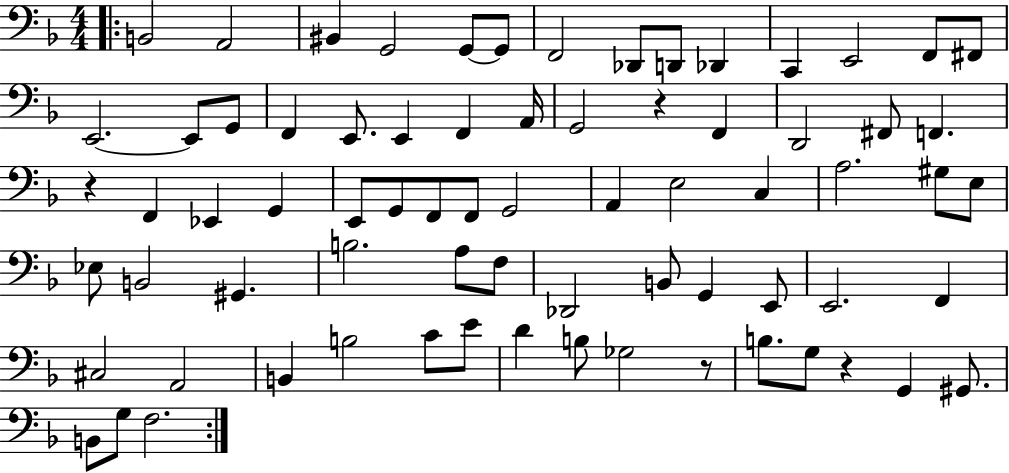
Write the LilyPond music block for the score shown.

{
  \clef bass
  \numericTimeSignature
  \time 4/4
  \key f \major
  \repeat volta 2 { \bar ".|:" b,2 a,2 | bis,4 g,2 g,8~ g,8 | f,2 des,8 d,8 des,4 | c,4 e,2 f,8 fis,8 | \break e,2.~ e,8 g,8 | f,4 e,8. e,4 f,4 a,16 | g,2 r4 f,4 | d,2 fis,8 f,4. | \break r4 f,4 ees,4 g,4 | e,8 g,8 f,8 f,8 g,2 | a,4 e2 c4 | a2. gis8 e8 | \break ees8 b,2 gis,4. | b2. a8 f8 | des,2 b,8 g,4 e,8 | e,2. f,4 | \break cis2 a,2 | b,4 b2 c'8 e'8 | d'4 b8 ges2 r8 | b8. g8 r4 g,4 gis,8. | \break b,8 g8 f2. | }
}